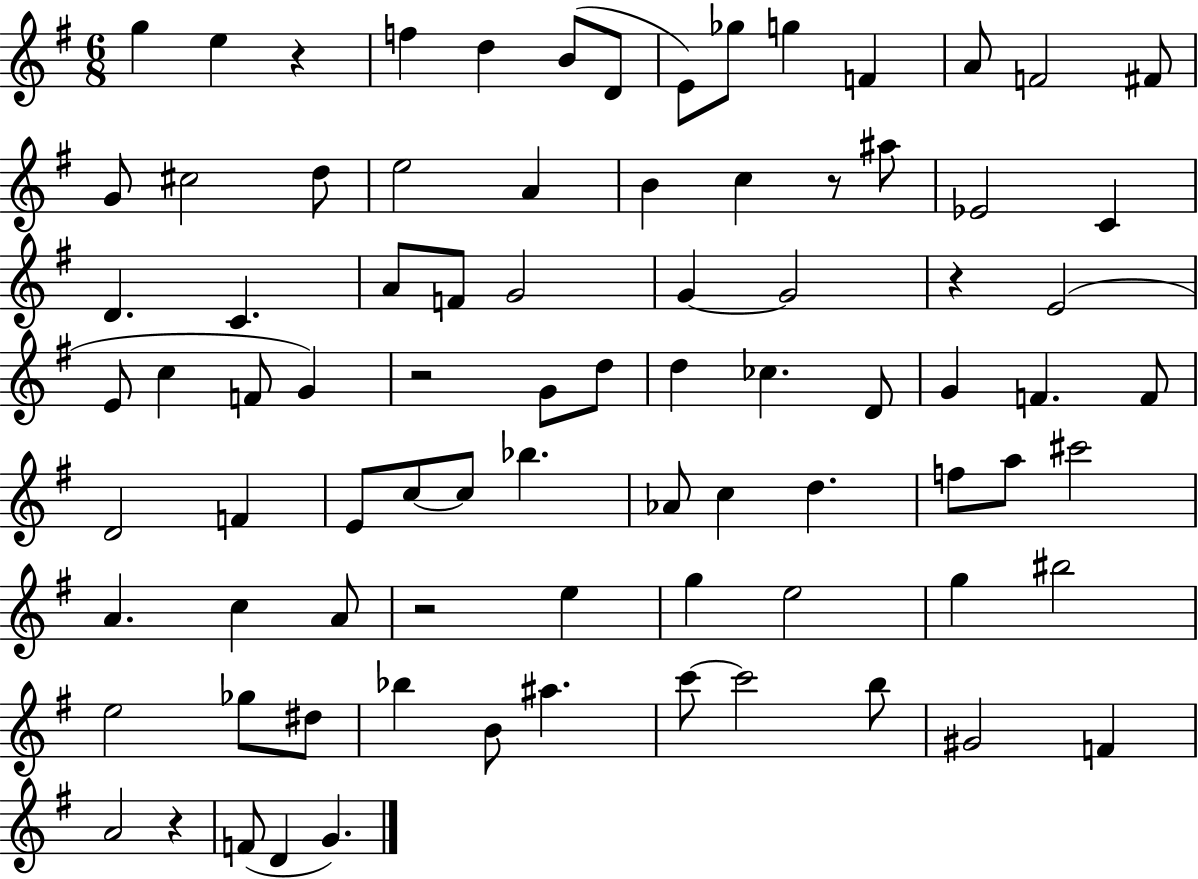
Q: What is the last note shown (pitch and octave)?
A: G4